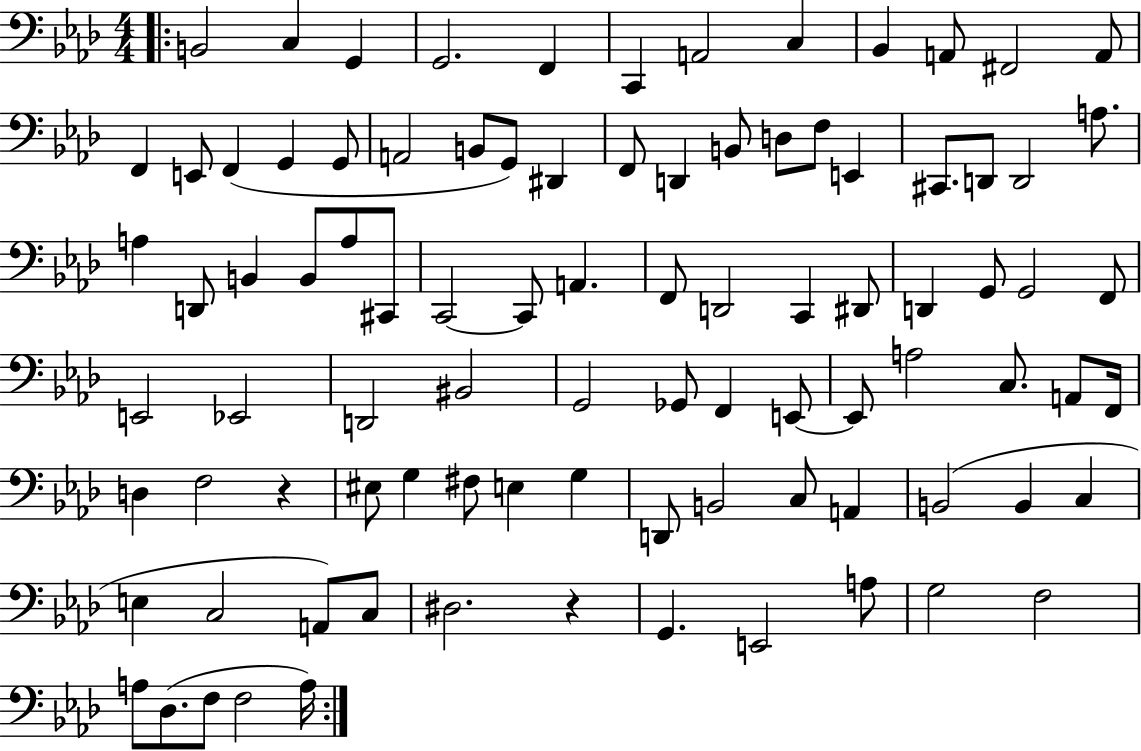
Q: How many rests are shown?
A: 2